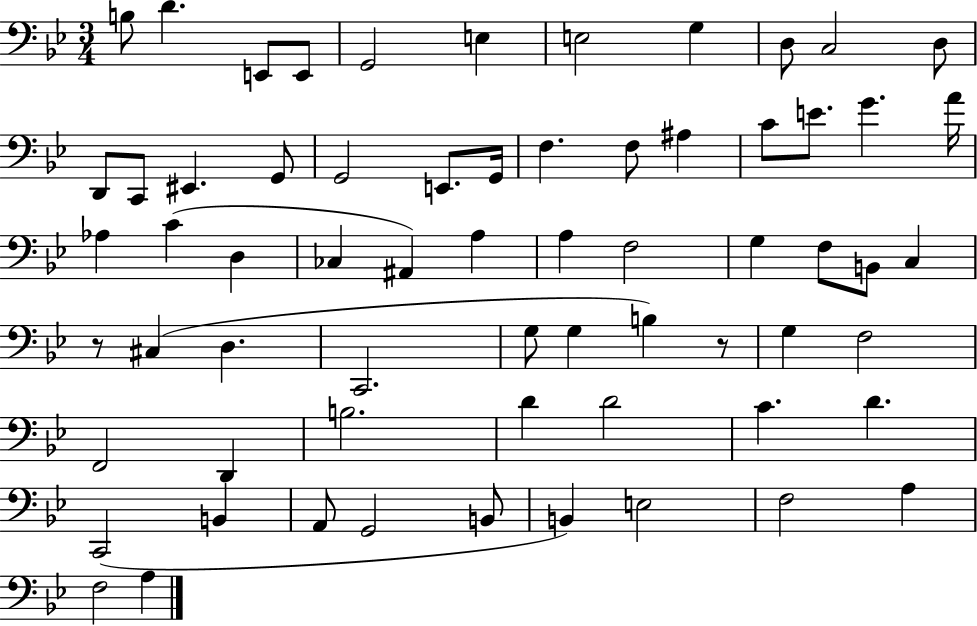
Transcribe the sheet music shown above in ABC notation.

X:1
T:
M:3/4
L:1/8
K:Bb clef=bass
=B, D3 =E,, =E,, | G,,4 =E,2 | =E,4 G,2 | D, C,4 D, |
D,, C,, ^E,,3 G,, | G,,4 =E,,3/2 G,,/2 | F,3 F, ^A,2 | C =E3/2 G3 A/2 |
_A,2 (C2 D,2 | _C,2 ^A,,2) =A,2 | A,2 F,4 | G,2 F, =B,, C,2 |
z (^C,2 D,3 | C,,6 | G, G,2 =B,2) z | G,2 F,4 |
F,,4 D,,2 | =B,6 | D2 D4 | C3 D3 |
(C,,4 =B,,2 | A,, G,,4 =B,, | =B,,2) =E,4 | F,4 A,2 |
F,4 A,2 |]